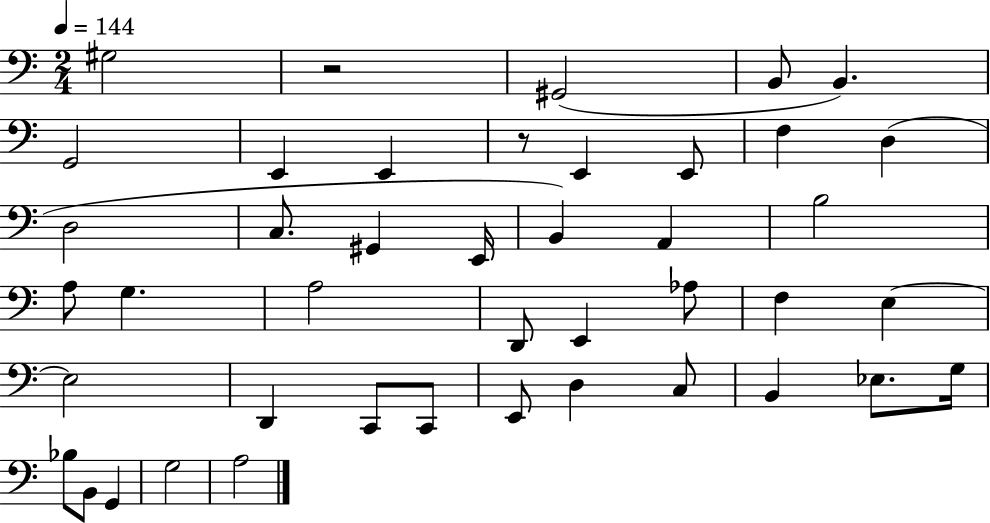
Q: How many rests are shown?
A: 2